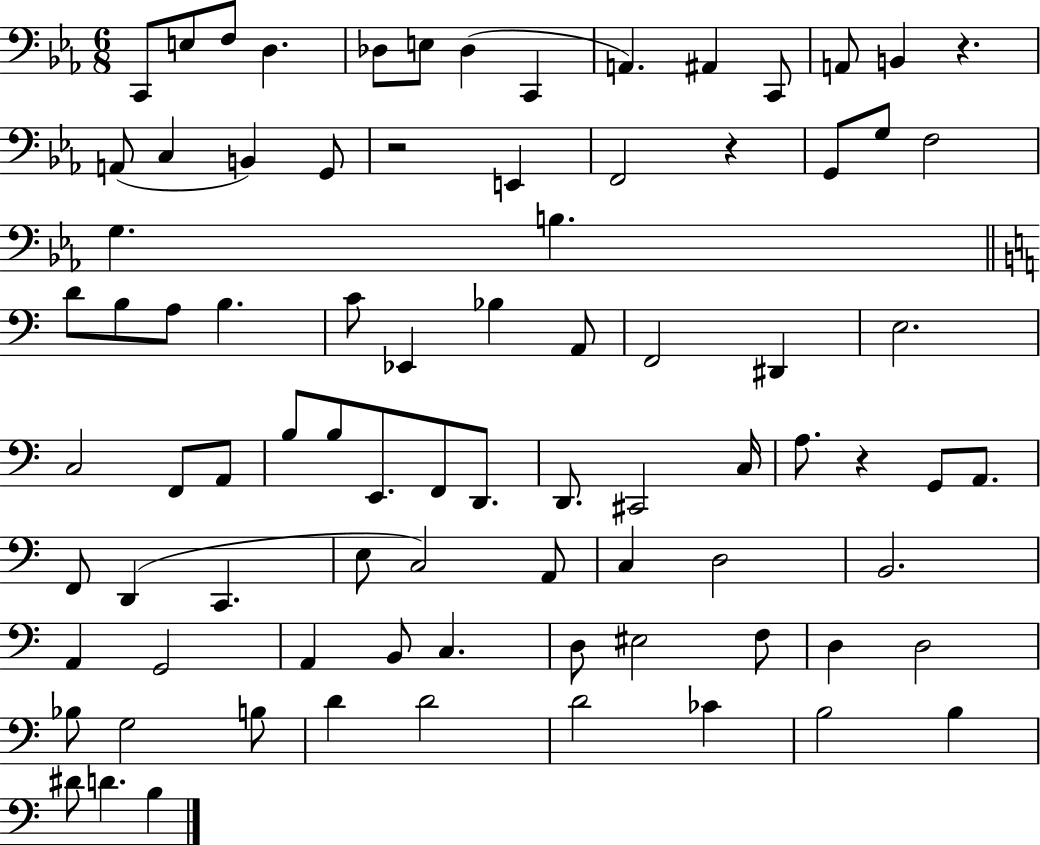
{
  \clef bass
  \numericTimeSignature
  \time 6/8
  \key ees \major
  c,8 e8 f8 d4. | des8 e8 des4( c,4 | a,4.) ais,4 c,8 | a,8 b,4 r4. | \break a,8( c4 b,4) g,8 | r2 e,4 | f,2 r4 | g,8 g8 f2 | \break g4. b4. | \bar "||" \break \key c \major d'8 b8 a8 b4. | c'8 ees,4 bes4 a,8 | f,2 dis,4 | e2. | \break c2 f,8 a,8 | b8 b8 e,8. f,8 d,8. | d,8. cis,2 c16 | a8. r4 g,8 a,8. | \break f,8 d,4( c,4. | e8 c2) a,8 | c4 d2 | b,2. | \break a,4 g,2 | a,4 b,8 c4. | d8 eis2 f8 | d4 d2 | \break bes8 g2 b8 | d'4 d'2 | d'2 ces'4 | b2 b4 | \break dis'8 d'4. b4 | \bar "|."
}